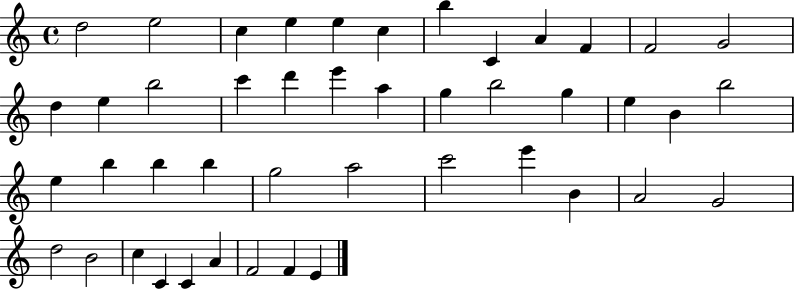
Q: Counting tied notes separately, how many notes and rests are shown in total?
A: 45